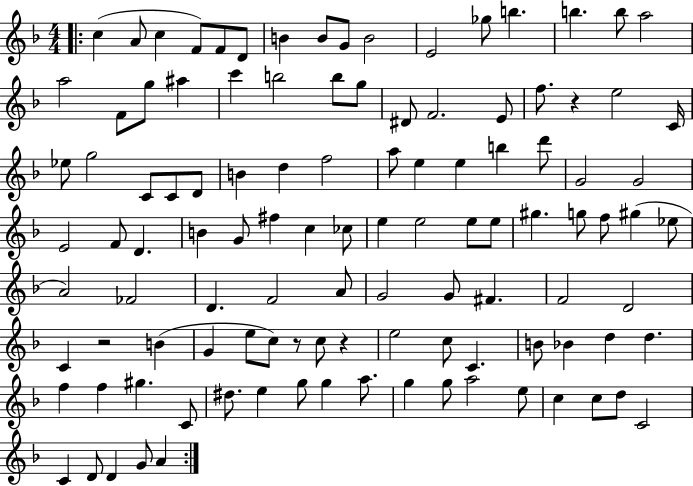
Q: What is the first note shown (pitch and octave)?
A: C5